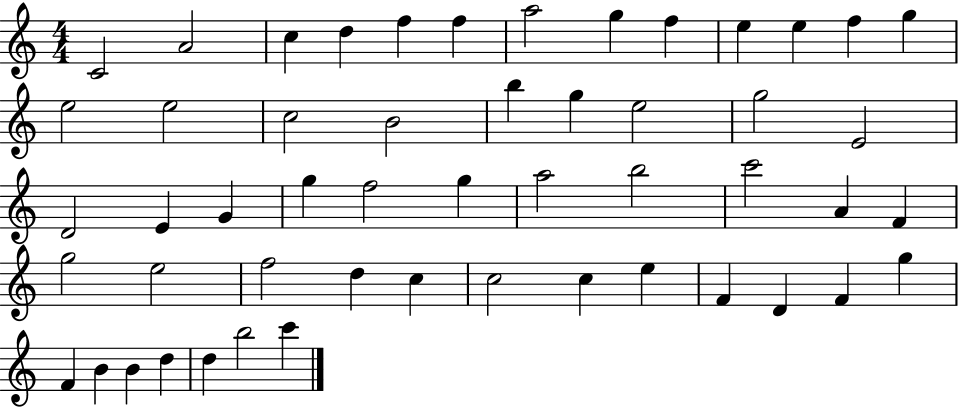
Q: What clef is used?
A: treble